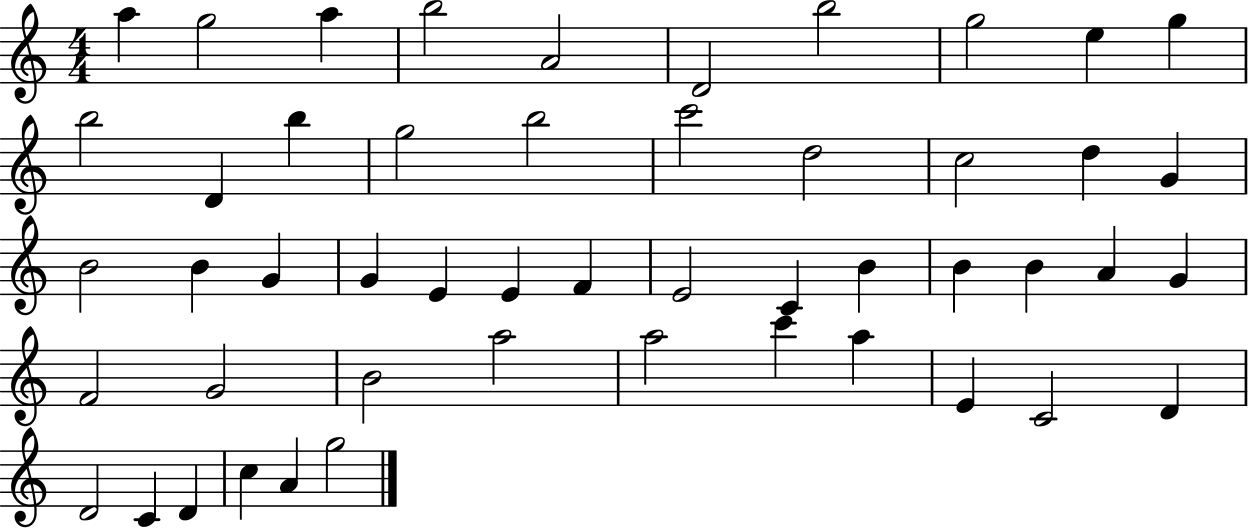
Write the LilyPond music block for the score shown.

{
  \clef treble
  \numericTimeSignature
  \time 4/4
  \key c \major
  a''4 g''2 a''4 | b''2 a'2 | d'2 b''2 | g''2 e''4 g''4 | \break b''2 d'4 b''4 | g''2 b''2 | c'''2 d''2 | c''2 d''4 g'4 | \break b'2 b'4 g'4 | g'4 e'4 e'4 f'4 | e'2 c'4 b'4 | b'4 b'4 a'4 g'4 | \break f'2 g'2 | b'2 a''2 | a''2 c'''4 a''4 | e'4 c'2 d'4 | \break d'2 c'4 d'4 | c''4 a'4 g''2 | \bar "|."
}